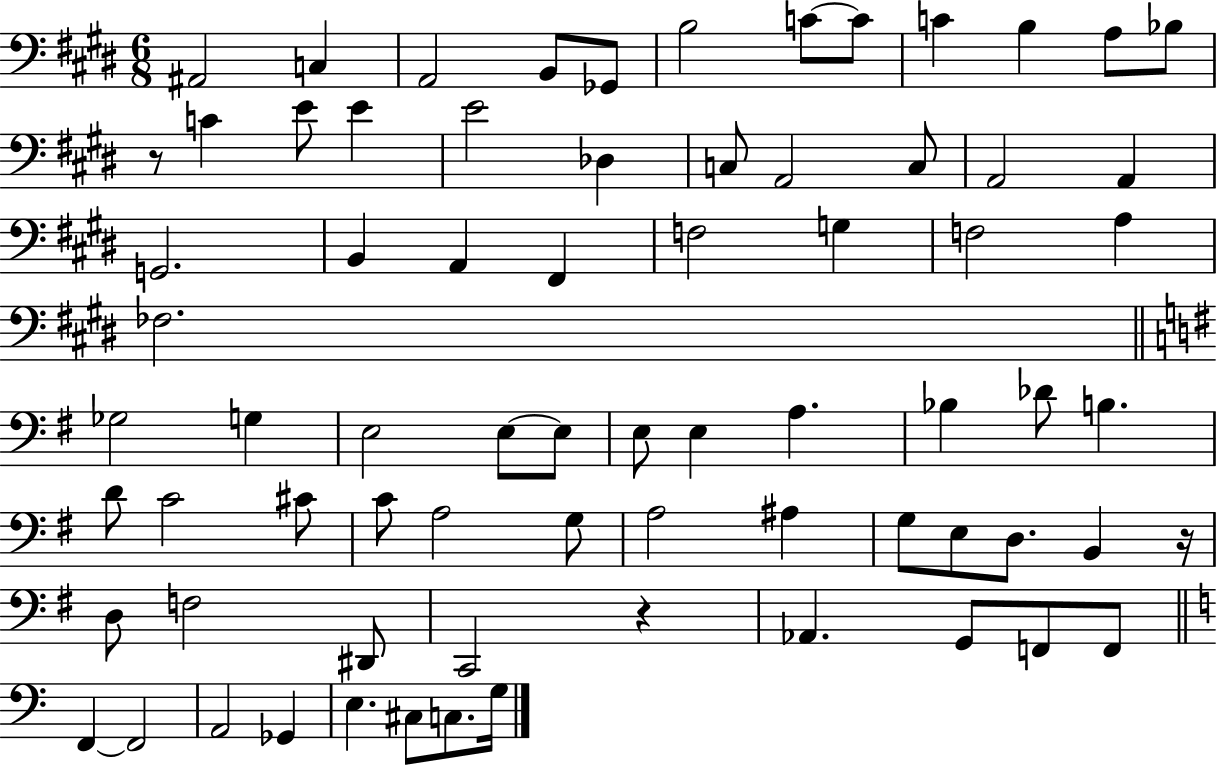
{
  \clef bass
  \numericTimeSignature
  \time 6/8
  \key e \major
  ais,2 c4 | a,2 b,8 ges,8 | b2 c'8~ c'8 | c'4 b4 a8 bes8 | \break r8 c'4 e'8 e'4 | e'2 des4 | c8 a,2 c8 | a,2 a,4 | \break g,2. | b,4 a,4 fis,4 | f2 g4 | f2 a4 | \break fes2. | \bar "||" \break \key e \minor ges2 g4 | e2 e8~ e8 | e8 e4 a4. | bes4 des'8 b4. | \break d'8 c'2 cis'8 | c'8 a2 g8 | a2 ais4 | g8 e8 d8. b,4 r16 | \break d8 f2 dis,8 | c,2 r4 | aes,4. g,8 f,8 f,8 | \bar "||" \break \key c \major f,4~ f,2 | a,2 ges,4 | e4. cis8 c8. g16 | \bar "|."
}